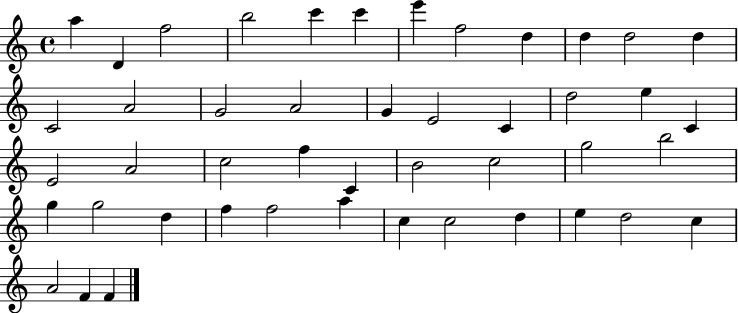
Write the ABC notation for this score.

X:1
T:
M:C
L:1/8
K:C
a2 D2 f4 | b4 c'2 c'2 | e'2 f4 d2 | d2 d4 d2 |
C4 A4 | G4 A4 | G2 E4 C2 | d4 e2 C2 |
E4 A4 | c4 f2 C2 | B4 c4 | g4 b4 |
g2 g4 d2 | f2 f4 a2 | c2 c4 d2 | e2 d4 c2 |
A4 F2 F2 |]